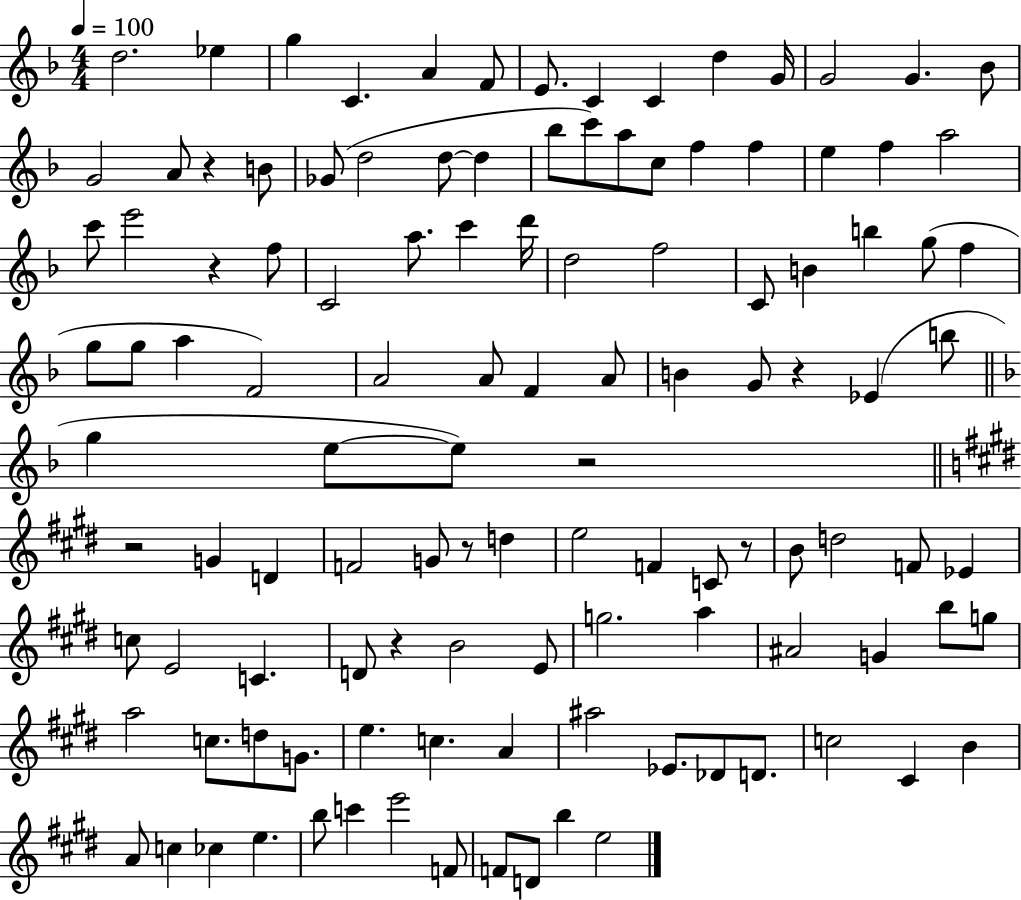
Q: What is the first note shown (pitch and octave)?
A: D5